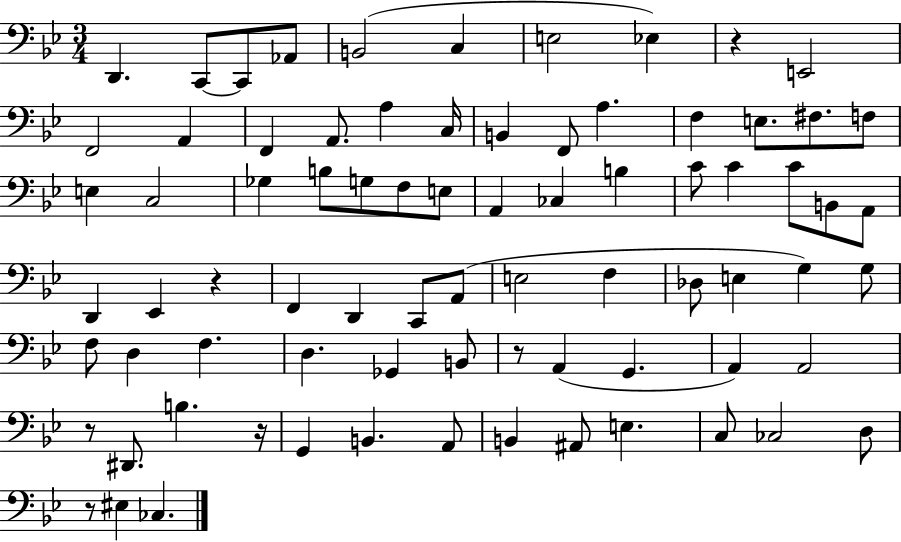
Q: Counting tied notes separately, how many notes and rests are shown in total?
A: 78